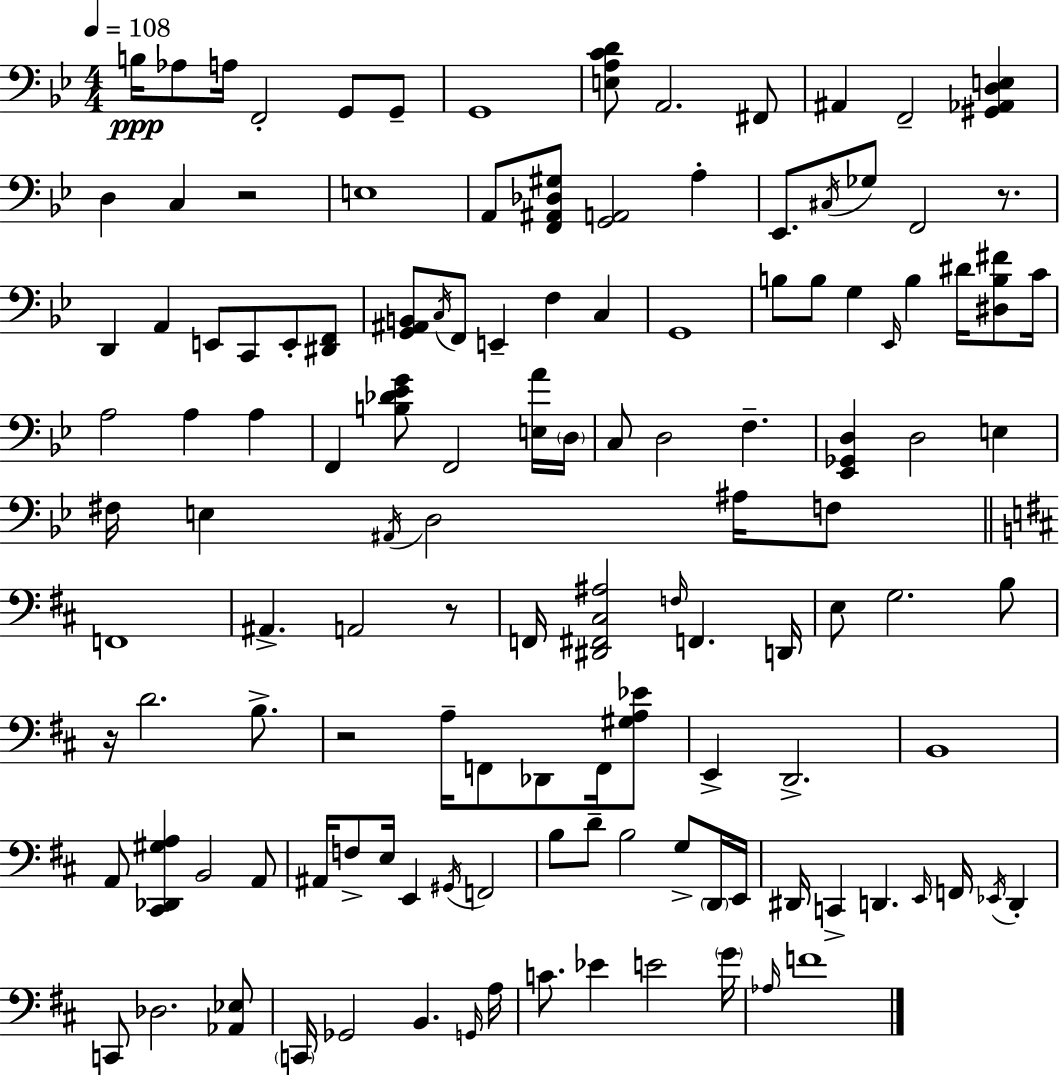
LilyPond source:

{
  \clef bass
  \numericTimeSignature
  \time 4/4
  \key bes \major
  \tempo 4 = 108
  b16\ppp aes8 a16 f,2-. g,8 g,8-- | g,1 | <e a c' d'>8 a,2. fis,8 | ais,4 f,2-- <gis, aes, d e>4 | \break d4 c4 r2 | e1 | a,8 <f, ais, des gis>8 <g, a,>2 a4-. | ees,8. \acciaccatura { cis16 } ges8 f,2 r8. | \break d,4 a,4 e,8 c,8 e,8-. <dis, f,>8 | <g, ais, b,>8 \acciaccatura { c16 } f,8 e,4-- f4 c4 | g,1 | b8 b8 g4 \grace { ees,16 } b4 dis'16 <dis b fis'>8 c'16 | \break a2 a4 a4 | f,4 <b des' ees' g'>8 f,2 <e a'>16 \parenthesize d16 | c8 d2 f4.-- | <ees, ges, d>4 d2 e4 | \break fis16 e4 \acciaccatura { ais,16 } d2 ais16 f8 | \bar "||" \break \key d \major f,1 | ais,4.-> a,2 r8 | f,16 <dis, fis, cis ais>2 \grace { f16 } f,4. d,16 | e8 g2. b8 | \break r16 d'2. b8.-> | r2 a16-- f,8 des,8 f,16 <gis a ees'>8 | e,4-> d,2.-> | b,1 | \break a,8 <cis, des, gis a>4 b,2 a,8 | ais,16 f8-> e16 e,4 \acciaccatura { gis,16 } f,2 | b8 d'8-- b2 g8-> \parenthesize d,16 e,16 | dis,16 c,4-> d,4. \grace { e,16 } f,16 \acciaccatura { ees,16 } d,4-. | \break c,8 des2. <aes, ees>8 | \parenthesize c,16 ges,2 b,4. \grace { g,16 } a16 | c'8. ees'4 e'2 \parenthesize g'16 | \grace { aes16 } f'1 | \break \bar "|."
}